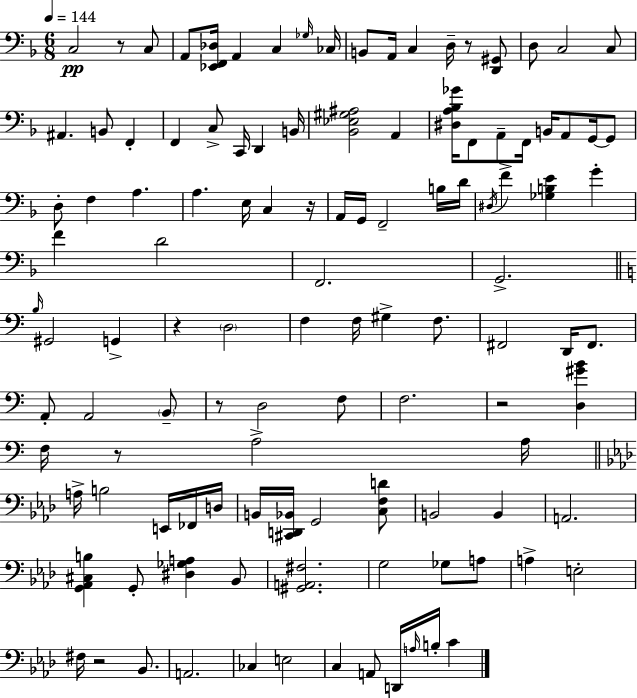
{
  \clef bass
  \numericTimeSignature
  \time 6/8
  \key d \minor
  \tempo 4 = 144
  c2\pp r8 c8 | a,8 <ees, f, des>16 a,4 c4 \grace { ges16 } ces16 | b,8 a,16 c4 d16-- r8 <d, gis,>8 | d8 c2 c8 | \break ais,4. b,8 f,4-. | f,4 c8-> c,16 d,4 b,16 | <bes, ees gis ais>2 a,4 | <dis a bes ges'>16 f,8 a,8-- f,16 b,16 a,8 g,16~ g,8 | \break d8-. f4 a4. | a4. e16 c4 r16 | a,16 g,16 f,2-- b16 d'16 | \acciaccatura { dis16 } f'4-> <ges b e'>4 g'4-. | \break f'4 d'2 | f,2. | g,2.-> | \bar "||" \break \key c \major \grace { b16 } gis,2 g,4-> | r4 \parenthesize d2 | f4 f16 gis4-> f8. | fis,2 d,16 fis,8. | \break a,8-. a,2 \parenthesize b,8-- | r8 d2 f8 | f2. | r2 <d gis' b'>4 | \break f16 r8 a2-> a16 | \bar "||" \break \key aes \major a16-> b2 e,16 fes,16 d16 | b,16 <cis, d, bes,>16 g,2 <c f d'>8 | b,2 b,4 | a,2. | \break <g, aes, cis b>4 g,8-. <dis ges a>4 bes,8 | <gis, a, fis>2. | g2 ges8 a8 | a4-> e2-. | \break fis16 r2 bes,8. | a,2. | ces4 e2 | c4 a,8 d,16 \grace { a16 } b16-. c'4 | \break \bar "|."
}